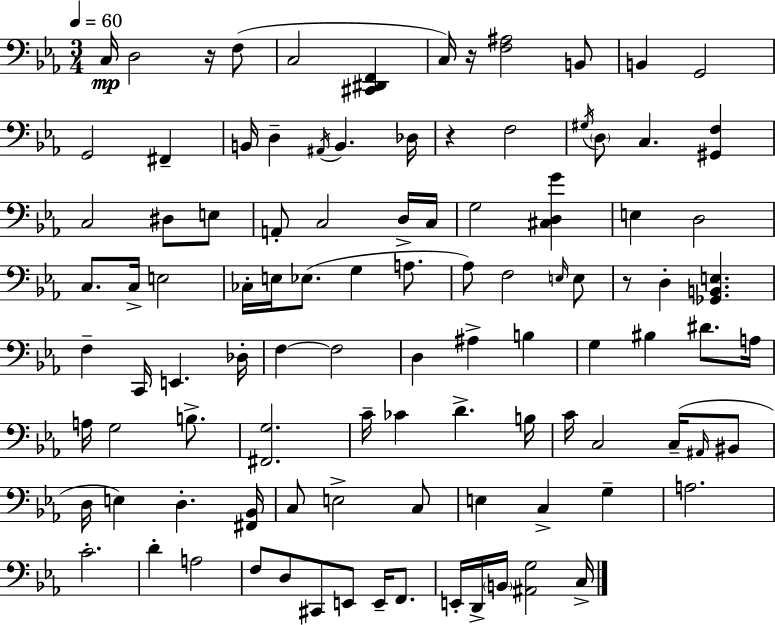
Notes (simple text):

C3/s D3/h R/s F3/e C3/h [C#2,D#2,F2]/q C3/s R/s [F3,A#3]/h B2/e B2/q G2/h G2/h F#2/q B2/s D3/q {A#2/s} B2/q. Db3/s R/q F3/h {G#3/s} D3/e C3/q. [G#2,F3]/q C3/h D#3/e E3/e A2/e C3/h D3/s C3/s G3/h [C#3,D3,G4]/q E3/q D3/h C3/e. C3/s E3/h Cb3/s E3/s Eb3/e. G3/q A3/e. Ab3/e F3/h {E3/s} E3/e R/e D3/q [Gb2,B2,E3]/q. F3/q C2/s E2/q. Db3/s F3/q F3/h D3/q A#3/q B3/q G3/q B#3/q D#4/e. A3/s A3/s G3/h B3/e. [F#2,G3]/h. C4/s Cb4/q D4/q. B3/s C4/s C3/h C3/s {A#2/s} B#2/e D3/s E3/q D3/q. [F#2,Bb2]/s C3/e E3/h C3/e E3/q C3/q G3/q A3/h. C4/h. D4/q A3/h F3/e D3/e C#2/e E2/e E2/s F2/e. E2/s D2/s B2/s [A#2,G3]/h C3/s